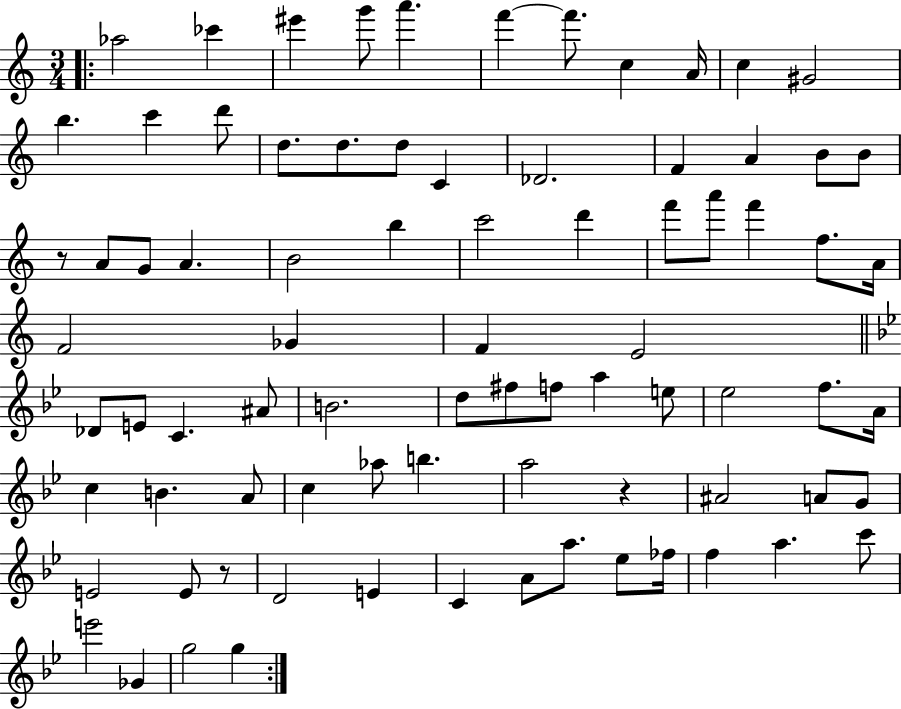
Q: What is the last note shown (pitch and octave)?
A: G5